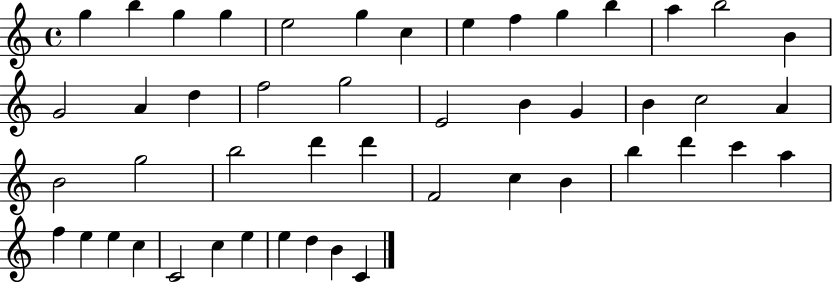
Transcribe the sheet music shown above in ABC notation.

X:1
T:
M:C
L:1/8
K:C
g2 b2 g2 g2 | e4 g2 c2 | e2 f2 g2 b2 | a2 b4 B2 |
G4 A2 d2 | f4 g4 | E4 B2 G2 | B2 c4 A2 |
B4 g4 | b4 d'2 d'2 | F4 c2 B2 | b2 d'2 c'2 a2 |
f2 e2 e2 c2 | C4 c2 e2 | e2 d2 B2 C2 |]